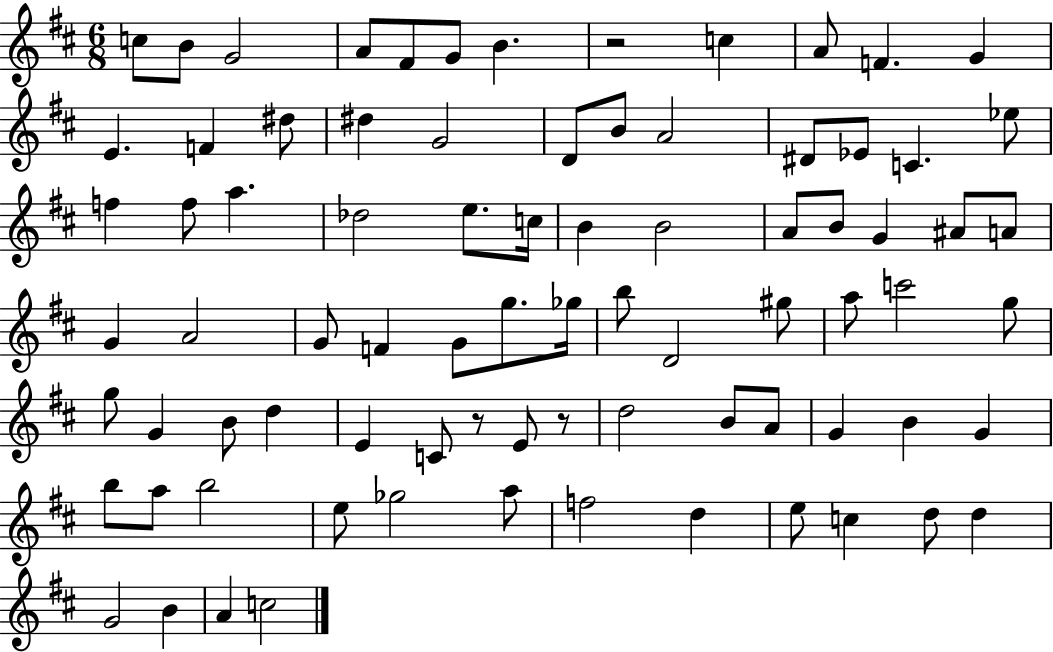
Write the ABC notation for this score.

X:1
T:
M:6/8
L:1/8
K:D
=c B G4 | A F G B3 | z4 =c2 | A =F3 G2 |
E3 =F2 ^d | ^d2 G4 | D B A4 | ^D _E =C3 _e |
=f2 =f a3 | _d4 e3/2 =c/2 | B2 B4 | A B G2 ^A =A |
G2 A4 | G =F2 G g3/2 _g/2 | b D4 ^g | a =c'4 g |
g G2 B d2 | E2 =C z E z | d4 B A | G2 B2 G2 |
b a b4 | e _g4 a | =f4 d2 | e =c2 d d2 |
G4 B2 | A2 =c4 |]